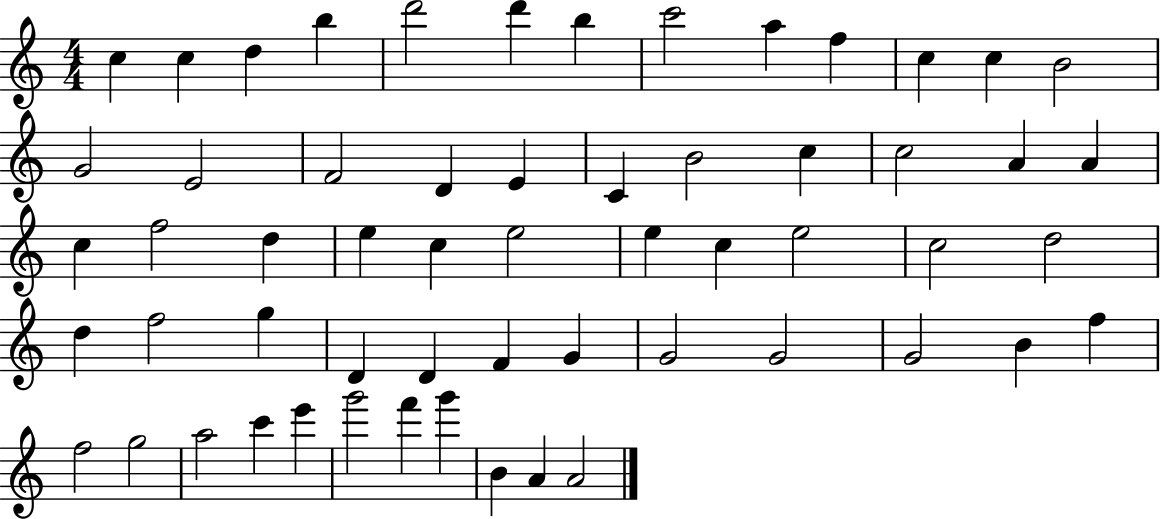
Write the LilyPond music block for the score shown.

{
  \clef treble
  \numericTimeSignature
  \time 4/4
  \key c \major
  c''4 c''4 d''4 b''4 | d'''2 d'''4 b''4 | c'''2 a''4 f''4 | c''4 c''4 b'2 | \break g'2 e'2 | f'2 d'4 e'4 | c'4 b'2 c''4 | c''2 a'4 a'4 | \break c''4 f''2 d''4 | e''4 c''4 e''2 | e''4 c''4 e''2 | c''2 d''2 | \break d''4 f''2 g''4 | d'4 d'4 f'4 g'4 | g'2 g'2 | g'2 b'4 f''4 | \break f''2 g''2 | a''2 c'''4 e'''4 | g'''2 f'''4 g'''4 | b'4 a'4 a'2 | \break \bar "|."
}